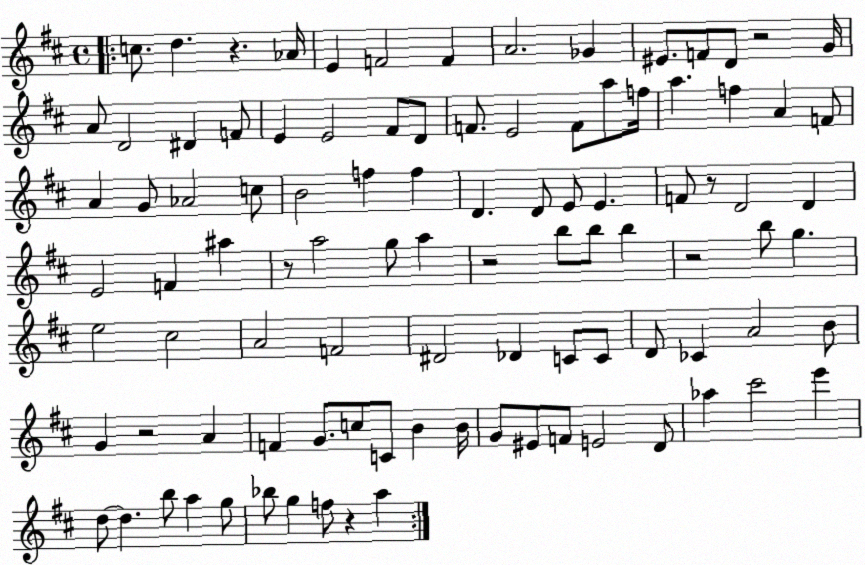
X:1
T:
M:C
L:1/8
K:D
|: =c3/2 d3 z3 _A/2 | E2 =F4 =F2 | A6 _G2 | ^E3/2 =F D z4 G/2 |
A D4 ^D2 =F | E2 E4 F D | =F3/2 E4 =F a =f/2 | a3 =f2 A2 =F |
A2 G _A4 =c | B4 =f2 =f2 | D3 D E E3 | =F z D4 D2 |
E4 =F2 ^a2 | z a4 g a2 | z4 b b b2 | z4 b g3 |
e4 c4 | A4 =F4 | ^D4 _D2 =C =C | D _C2 A4 B |
G2 z4 A2 | =F2 G3/2 =c =C B2 B/2 | G ^E =F =E4 D | _a2 c'4 e'2 |
d- d3 b a2 g | _b g2 =f z2 a2 :|